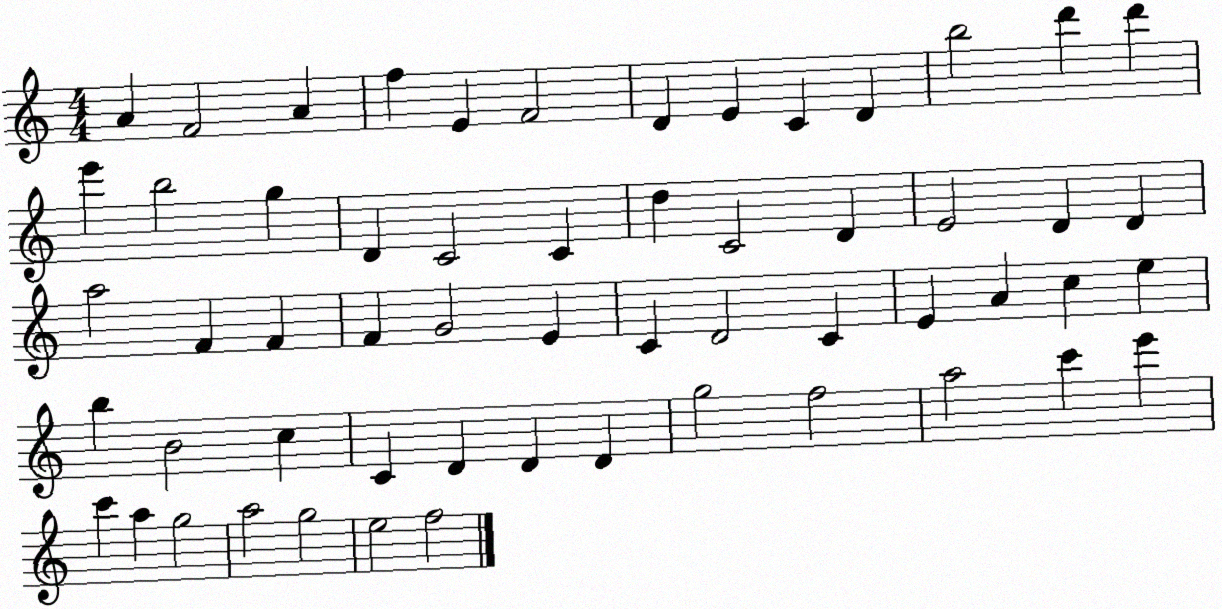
X:1
T:
M:4/4
L:1/8
K:C
A2 F4 A2 | f2 E2 F4 | D2 E2 C2 D2 | b4 d'2 d'2 |
e'2 b4 g2 | D2 C4 C2 | d2 C4 D2 | E4 D2 D2 |
a4 F2 F2 | F2 G4 E2 | C2 D4 C2 | E2 A2 c2 e2 |
b2 B4 c2 | C2 D2 D2 D2 | g4 f4 | a4 c'2 e'2 |
c'2 a2 g4 | a4 g4 | e4 f4 |]